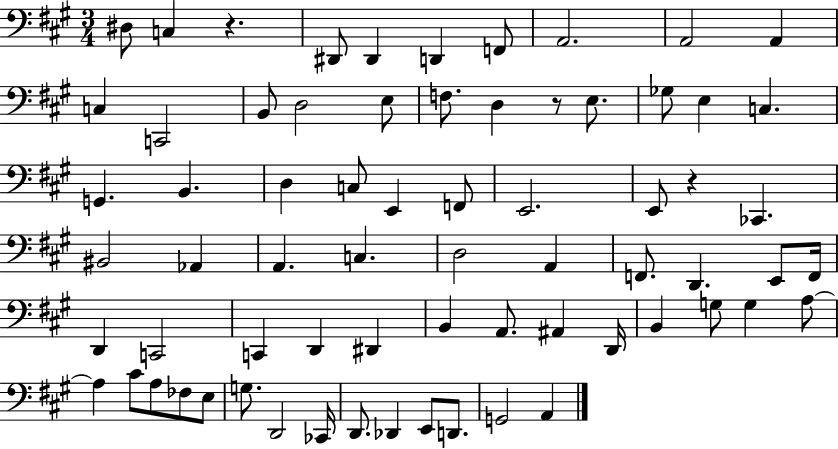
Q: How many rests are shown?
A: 3